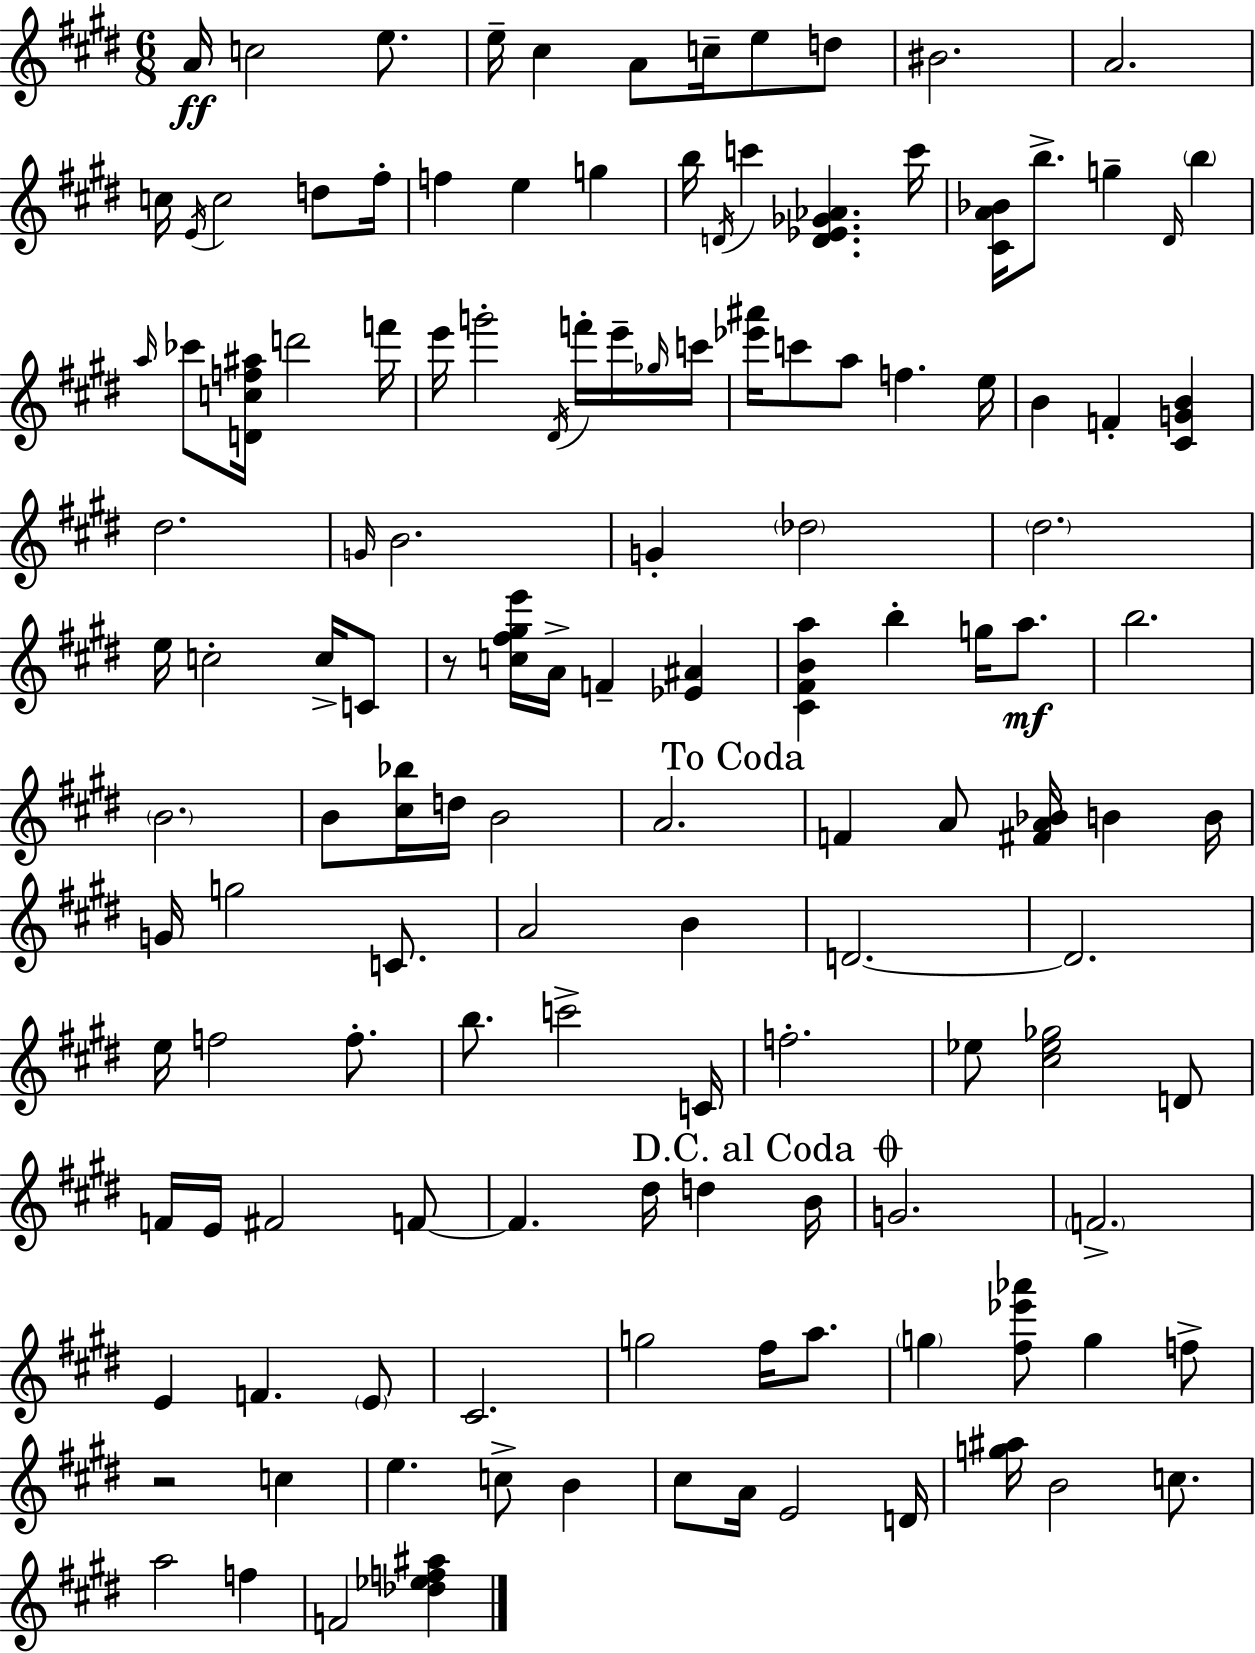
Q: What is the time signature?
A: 6/8